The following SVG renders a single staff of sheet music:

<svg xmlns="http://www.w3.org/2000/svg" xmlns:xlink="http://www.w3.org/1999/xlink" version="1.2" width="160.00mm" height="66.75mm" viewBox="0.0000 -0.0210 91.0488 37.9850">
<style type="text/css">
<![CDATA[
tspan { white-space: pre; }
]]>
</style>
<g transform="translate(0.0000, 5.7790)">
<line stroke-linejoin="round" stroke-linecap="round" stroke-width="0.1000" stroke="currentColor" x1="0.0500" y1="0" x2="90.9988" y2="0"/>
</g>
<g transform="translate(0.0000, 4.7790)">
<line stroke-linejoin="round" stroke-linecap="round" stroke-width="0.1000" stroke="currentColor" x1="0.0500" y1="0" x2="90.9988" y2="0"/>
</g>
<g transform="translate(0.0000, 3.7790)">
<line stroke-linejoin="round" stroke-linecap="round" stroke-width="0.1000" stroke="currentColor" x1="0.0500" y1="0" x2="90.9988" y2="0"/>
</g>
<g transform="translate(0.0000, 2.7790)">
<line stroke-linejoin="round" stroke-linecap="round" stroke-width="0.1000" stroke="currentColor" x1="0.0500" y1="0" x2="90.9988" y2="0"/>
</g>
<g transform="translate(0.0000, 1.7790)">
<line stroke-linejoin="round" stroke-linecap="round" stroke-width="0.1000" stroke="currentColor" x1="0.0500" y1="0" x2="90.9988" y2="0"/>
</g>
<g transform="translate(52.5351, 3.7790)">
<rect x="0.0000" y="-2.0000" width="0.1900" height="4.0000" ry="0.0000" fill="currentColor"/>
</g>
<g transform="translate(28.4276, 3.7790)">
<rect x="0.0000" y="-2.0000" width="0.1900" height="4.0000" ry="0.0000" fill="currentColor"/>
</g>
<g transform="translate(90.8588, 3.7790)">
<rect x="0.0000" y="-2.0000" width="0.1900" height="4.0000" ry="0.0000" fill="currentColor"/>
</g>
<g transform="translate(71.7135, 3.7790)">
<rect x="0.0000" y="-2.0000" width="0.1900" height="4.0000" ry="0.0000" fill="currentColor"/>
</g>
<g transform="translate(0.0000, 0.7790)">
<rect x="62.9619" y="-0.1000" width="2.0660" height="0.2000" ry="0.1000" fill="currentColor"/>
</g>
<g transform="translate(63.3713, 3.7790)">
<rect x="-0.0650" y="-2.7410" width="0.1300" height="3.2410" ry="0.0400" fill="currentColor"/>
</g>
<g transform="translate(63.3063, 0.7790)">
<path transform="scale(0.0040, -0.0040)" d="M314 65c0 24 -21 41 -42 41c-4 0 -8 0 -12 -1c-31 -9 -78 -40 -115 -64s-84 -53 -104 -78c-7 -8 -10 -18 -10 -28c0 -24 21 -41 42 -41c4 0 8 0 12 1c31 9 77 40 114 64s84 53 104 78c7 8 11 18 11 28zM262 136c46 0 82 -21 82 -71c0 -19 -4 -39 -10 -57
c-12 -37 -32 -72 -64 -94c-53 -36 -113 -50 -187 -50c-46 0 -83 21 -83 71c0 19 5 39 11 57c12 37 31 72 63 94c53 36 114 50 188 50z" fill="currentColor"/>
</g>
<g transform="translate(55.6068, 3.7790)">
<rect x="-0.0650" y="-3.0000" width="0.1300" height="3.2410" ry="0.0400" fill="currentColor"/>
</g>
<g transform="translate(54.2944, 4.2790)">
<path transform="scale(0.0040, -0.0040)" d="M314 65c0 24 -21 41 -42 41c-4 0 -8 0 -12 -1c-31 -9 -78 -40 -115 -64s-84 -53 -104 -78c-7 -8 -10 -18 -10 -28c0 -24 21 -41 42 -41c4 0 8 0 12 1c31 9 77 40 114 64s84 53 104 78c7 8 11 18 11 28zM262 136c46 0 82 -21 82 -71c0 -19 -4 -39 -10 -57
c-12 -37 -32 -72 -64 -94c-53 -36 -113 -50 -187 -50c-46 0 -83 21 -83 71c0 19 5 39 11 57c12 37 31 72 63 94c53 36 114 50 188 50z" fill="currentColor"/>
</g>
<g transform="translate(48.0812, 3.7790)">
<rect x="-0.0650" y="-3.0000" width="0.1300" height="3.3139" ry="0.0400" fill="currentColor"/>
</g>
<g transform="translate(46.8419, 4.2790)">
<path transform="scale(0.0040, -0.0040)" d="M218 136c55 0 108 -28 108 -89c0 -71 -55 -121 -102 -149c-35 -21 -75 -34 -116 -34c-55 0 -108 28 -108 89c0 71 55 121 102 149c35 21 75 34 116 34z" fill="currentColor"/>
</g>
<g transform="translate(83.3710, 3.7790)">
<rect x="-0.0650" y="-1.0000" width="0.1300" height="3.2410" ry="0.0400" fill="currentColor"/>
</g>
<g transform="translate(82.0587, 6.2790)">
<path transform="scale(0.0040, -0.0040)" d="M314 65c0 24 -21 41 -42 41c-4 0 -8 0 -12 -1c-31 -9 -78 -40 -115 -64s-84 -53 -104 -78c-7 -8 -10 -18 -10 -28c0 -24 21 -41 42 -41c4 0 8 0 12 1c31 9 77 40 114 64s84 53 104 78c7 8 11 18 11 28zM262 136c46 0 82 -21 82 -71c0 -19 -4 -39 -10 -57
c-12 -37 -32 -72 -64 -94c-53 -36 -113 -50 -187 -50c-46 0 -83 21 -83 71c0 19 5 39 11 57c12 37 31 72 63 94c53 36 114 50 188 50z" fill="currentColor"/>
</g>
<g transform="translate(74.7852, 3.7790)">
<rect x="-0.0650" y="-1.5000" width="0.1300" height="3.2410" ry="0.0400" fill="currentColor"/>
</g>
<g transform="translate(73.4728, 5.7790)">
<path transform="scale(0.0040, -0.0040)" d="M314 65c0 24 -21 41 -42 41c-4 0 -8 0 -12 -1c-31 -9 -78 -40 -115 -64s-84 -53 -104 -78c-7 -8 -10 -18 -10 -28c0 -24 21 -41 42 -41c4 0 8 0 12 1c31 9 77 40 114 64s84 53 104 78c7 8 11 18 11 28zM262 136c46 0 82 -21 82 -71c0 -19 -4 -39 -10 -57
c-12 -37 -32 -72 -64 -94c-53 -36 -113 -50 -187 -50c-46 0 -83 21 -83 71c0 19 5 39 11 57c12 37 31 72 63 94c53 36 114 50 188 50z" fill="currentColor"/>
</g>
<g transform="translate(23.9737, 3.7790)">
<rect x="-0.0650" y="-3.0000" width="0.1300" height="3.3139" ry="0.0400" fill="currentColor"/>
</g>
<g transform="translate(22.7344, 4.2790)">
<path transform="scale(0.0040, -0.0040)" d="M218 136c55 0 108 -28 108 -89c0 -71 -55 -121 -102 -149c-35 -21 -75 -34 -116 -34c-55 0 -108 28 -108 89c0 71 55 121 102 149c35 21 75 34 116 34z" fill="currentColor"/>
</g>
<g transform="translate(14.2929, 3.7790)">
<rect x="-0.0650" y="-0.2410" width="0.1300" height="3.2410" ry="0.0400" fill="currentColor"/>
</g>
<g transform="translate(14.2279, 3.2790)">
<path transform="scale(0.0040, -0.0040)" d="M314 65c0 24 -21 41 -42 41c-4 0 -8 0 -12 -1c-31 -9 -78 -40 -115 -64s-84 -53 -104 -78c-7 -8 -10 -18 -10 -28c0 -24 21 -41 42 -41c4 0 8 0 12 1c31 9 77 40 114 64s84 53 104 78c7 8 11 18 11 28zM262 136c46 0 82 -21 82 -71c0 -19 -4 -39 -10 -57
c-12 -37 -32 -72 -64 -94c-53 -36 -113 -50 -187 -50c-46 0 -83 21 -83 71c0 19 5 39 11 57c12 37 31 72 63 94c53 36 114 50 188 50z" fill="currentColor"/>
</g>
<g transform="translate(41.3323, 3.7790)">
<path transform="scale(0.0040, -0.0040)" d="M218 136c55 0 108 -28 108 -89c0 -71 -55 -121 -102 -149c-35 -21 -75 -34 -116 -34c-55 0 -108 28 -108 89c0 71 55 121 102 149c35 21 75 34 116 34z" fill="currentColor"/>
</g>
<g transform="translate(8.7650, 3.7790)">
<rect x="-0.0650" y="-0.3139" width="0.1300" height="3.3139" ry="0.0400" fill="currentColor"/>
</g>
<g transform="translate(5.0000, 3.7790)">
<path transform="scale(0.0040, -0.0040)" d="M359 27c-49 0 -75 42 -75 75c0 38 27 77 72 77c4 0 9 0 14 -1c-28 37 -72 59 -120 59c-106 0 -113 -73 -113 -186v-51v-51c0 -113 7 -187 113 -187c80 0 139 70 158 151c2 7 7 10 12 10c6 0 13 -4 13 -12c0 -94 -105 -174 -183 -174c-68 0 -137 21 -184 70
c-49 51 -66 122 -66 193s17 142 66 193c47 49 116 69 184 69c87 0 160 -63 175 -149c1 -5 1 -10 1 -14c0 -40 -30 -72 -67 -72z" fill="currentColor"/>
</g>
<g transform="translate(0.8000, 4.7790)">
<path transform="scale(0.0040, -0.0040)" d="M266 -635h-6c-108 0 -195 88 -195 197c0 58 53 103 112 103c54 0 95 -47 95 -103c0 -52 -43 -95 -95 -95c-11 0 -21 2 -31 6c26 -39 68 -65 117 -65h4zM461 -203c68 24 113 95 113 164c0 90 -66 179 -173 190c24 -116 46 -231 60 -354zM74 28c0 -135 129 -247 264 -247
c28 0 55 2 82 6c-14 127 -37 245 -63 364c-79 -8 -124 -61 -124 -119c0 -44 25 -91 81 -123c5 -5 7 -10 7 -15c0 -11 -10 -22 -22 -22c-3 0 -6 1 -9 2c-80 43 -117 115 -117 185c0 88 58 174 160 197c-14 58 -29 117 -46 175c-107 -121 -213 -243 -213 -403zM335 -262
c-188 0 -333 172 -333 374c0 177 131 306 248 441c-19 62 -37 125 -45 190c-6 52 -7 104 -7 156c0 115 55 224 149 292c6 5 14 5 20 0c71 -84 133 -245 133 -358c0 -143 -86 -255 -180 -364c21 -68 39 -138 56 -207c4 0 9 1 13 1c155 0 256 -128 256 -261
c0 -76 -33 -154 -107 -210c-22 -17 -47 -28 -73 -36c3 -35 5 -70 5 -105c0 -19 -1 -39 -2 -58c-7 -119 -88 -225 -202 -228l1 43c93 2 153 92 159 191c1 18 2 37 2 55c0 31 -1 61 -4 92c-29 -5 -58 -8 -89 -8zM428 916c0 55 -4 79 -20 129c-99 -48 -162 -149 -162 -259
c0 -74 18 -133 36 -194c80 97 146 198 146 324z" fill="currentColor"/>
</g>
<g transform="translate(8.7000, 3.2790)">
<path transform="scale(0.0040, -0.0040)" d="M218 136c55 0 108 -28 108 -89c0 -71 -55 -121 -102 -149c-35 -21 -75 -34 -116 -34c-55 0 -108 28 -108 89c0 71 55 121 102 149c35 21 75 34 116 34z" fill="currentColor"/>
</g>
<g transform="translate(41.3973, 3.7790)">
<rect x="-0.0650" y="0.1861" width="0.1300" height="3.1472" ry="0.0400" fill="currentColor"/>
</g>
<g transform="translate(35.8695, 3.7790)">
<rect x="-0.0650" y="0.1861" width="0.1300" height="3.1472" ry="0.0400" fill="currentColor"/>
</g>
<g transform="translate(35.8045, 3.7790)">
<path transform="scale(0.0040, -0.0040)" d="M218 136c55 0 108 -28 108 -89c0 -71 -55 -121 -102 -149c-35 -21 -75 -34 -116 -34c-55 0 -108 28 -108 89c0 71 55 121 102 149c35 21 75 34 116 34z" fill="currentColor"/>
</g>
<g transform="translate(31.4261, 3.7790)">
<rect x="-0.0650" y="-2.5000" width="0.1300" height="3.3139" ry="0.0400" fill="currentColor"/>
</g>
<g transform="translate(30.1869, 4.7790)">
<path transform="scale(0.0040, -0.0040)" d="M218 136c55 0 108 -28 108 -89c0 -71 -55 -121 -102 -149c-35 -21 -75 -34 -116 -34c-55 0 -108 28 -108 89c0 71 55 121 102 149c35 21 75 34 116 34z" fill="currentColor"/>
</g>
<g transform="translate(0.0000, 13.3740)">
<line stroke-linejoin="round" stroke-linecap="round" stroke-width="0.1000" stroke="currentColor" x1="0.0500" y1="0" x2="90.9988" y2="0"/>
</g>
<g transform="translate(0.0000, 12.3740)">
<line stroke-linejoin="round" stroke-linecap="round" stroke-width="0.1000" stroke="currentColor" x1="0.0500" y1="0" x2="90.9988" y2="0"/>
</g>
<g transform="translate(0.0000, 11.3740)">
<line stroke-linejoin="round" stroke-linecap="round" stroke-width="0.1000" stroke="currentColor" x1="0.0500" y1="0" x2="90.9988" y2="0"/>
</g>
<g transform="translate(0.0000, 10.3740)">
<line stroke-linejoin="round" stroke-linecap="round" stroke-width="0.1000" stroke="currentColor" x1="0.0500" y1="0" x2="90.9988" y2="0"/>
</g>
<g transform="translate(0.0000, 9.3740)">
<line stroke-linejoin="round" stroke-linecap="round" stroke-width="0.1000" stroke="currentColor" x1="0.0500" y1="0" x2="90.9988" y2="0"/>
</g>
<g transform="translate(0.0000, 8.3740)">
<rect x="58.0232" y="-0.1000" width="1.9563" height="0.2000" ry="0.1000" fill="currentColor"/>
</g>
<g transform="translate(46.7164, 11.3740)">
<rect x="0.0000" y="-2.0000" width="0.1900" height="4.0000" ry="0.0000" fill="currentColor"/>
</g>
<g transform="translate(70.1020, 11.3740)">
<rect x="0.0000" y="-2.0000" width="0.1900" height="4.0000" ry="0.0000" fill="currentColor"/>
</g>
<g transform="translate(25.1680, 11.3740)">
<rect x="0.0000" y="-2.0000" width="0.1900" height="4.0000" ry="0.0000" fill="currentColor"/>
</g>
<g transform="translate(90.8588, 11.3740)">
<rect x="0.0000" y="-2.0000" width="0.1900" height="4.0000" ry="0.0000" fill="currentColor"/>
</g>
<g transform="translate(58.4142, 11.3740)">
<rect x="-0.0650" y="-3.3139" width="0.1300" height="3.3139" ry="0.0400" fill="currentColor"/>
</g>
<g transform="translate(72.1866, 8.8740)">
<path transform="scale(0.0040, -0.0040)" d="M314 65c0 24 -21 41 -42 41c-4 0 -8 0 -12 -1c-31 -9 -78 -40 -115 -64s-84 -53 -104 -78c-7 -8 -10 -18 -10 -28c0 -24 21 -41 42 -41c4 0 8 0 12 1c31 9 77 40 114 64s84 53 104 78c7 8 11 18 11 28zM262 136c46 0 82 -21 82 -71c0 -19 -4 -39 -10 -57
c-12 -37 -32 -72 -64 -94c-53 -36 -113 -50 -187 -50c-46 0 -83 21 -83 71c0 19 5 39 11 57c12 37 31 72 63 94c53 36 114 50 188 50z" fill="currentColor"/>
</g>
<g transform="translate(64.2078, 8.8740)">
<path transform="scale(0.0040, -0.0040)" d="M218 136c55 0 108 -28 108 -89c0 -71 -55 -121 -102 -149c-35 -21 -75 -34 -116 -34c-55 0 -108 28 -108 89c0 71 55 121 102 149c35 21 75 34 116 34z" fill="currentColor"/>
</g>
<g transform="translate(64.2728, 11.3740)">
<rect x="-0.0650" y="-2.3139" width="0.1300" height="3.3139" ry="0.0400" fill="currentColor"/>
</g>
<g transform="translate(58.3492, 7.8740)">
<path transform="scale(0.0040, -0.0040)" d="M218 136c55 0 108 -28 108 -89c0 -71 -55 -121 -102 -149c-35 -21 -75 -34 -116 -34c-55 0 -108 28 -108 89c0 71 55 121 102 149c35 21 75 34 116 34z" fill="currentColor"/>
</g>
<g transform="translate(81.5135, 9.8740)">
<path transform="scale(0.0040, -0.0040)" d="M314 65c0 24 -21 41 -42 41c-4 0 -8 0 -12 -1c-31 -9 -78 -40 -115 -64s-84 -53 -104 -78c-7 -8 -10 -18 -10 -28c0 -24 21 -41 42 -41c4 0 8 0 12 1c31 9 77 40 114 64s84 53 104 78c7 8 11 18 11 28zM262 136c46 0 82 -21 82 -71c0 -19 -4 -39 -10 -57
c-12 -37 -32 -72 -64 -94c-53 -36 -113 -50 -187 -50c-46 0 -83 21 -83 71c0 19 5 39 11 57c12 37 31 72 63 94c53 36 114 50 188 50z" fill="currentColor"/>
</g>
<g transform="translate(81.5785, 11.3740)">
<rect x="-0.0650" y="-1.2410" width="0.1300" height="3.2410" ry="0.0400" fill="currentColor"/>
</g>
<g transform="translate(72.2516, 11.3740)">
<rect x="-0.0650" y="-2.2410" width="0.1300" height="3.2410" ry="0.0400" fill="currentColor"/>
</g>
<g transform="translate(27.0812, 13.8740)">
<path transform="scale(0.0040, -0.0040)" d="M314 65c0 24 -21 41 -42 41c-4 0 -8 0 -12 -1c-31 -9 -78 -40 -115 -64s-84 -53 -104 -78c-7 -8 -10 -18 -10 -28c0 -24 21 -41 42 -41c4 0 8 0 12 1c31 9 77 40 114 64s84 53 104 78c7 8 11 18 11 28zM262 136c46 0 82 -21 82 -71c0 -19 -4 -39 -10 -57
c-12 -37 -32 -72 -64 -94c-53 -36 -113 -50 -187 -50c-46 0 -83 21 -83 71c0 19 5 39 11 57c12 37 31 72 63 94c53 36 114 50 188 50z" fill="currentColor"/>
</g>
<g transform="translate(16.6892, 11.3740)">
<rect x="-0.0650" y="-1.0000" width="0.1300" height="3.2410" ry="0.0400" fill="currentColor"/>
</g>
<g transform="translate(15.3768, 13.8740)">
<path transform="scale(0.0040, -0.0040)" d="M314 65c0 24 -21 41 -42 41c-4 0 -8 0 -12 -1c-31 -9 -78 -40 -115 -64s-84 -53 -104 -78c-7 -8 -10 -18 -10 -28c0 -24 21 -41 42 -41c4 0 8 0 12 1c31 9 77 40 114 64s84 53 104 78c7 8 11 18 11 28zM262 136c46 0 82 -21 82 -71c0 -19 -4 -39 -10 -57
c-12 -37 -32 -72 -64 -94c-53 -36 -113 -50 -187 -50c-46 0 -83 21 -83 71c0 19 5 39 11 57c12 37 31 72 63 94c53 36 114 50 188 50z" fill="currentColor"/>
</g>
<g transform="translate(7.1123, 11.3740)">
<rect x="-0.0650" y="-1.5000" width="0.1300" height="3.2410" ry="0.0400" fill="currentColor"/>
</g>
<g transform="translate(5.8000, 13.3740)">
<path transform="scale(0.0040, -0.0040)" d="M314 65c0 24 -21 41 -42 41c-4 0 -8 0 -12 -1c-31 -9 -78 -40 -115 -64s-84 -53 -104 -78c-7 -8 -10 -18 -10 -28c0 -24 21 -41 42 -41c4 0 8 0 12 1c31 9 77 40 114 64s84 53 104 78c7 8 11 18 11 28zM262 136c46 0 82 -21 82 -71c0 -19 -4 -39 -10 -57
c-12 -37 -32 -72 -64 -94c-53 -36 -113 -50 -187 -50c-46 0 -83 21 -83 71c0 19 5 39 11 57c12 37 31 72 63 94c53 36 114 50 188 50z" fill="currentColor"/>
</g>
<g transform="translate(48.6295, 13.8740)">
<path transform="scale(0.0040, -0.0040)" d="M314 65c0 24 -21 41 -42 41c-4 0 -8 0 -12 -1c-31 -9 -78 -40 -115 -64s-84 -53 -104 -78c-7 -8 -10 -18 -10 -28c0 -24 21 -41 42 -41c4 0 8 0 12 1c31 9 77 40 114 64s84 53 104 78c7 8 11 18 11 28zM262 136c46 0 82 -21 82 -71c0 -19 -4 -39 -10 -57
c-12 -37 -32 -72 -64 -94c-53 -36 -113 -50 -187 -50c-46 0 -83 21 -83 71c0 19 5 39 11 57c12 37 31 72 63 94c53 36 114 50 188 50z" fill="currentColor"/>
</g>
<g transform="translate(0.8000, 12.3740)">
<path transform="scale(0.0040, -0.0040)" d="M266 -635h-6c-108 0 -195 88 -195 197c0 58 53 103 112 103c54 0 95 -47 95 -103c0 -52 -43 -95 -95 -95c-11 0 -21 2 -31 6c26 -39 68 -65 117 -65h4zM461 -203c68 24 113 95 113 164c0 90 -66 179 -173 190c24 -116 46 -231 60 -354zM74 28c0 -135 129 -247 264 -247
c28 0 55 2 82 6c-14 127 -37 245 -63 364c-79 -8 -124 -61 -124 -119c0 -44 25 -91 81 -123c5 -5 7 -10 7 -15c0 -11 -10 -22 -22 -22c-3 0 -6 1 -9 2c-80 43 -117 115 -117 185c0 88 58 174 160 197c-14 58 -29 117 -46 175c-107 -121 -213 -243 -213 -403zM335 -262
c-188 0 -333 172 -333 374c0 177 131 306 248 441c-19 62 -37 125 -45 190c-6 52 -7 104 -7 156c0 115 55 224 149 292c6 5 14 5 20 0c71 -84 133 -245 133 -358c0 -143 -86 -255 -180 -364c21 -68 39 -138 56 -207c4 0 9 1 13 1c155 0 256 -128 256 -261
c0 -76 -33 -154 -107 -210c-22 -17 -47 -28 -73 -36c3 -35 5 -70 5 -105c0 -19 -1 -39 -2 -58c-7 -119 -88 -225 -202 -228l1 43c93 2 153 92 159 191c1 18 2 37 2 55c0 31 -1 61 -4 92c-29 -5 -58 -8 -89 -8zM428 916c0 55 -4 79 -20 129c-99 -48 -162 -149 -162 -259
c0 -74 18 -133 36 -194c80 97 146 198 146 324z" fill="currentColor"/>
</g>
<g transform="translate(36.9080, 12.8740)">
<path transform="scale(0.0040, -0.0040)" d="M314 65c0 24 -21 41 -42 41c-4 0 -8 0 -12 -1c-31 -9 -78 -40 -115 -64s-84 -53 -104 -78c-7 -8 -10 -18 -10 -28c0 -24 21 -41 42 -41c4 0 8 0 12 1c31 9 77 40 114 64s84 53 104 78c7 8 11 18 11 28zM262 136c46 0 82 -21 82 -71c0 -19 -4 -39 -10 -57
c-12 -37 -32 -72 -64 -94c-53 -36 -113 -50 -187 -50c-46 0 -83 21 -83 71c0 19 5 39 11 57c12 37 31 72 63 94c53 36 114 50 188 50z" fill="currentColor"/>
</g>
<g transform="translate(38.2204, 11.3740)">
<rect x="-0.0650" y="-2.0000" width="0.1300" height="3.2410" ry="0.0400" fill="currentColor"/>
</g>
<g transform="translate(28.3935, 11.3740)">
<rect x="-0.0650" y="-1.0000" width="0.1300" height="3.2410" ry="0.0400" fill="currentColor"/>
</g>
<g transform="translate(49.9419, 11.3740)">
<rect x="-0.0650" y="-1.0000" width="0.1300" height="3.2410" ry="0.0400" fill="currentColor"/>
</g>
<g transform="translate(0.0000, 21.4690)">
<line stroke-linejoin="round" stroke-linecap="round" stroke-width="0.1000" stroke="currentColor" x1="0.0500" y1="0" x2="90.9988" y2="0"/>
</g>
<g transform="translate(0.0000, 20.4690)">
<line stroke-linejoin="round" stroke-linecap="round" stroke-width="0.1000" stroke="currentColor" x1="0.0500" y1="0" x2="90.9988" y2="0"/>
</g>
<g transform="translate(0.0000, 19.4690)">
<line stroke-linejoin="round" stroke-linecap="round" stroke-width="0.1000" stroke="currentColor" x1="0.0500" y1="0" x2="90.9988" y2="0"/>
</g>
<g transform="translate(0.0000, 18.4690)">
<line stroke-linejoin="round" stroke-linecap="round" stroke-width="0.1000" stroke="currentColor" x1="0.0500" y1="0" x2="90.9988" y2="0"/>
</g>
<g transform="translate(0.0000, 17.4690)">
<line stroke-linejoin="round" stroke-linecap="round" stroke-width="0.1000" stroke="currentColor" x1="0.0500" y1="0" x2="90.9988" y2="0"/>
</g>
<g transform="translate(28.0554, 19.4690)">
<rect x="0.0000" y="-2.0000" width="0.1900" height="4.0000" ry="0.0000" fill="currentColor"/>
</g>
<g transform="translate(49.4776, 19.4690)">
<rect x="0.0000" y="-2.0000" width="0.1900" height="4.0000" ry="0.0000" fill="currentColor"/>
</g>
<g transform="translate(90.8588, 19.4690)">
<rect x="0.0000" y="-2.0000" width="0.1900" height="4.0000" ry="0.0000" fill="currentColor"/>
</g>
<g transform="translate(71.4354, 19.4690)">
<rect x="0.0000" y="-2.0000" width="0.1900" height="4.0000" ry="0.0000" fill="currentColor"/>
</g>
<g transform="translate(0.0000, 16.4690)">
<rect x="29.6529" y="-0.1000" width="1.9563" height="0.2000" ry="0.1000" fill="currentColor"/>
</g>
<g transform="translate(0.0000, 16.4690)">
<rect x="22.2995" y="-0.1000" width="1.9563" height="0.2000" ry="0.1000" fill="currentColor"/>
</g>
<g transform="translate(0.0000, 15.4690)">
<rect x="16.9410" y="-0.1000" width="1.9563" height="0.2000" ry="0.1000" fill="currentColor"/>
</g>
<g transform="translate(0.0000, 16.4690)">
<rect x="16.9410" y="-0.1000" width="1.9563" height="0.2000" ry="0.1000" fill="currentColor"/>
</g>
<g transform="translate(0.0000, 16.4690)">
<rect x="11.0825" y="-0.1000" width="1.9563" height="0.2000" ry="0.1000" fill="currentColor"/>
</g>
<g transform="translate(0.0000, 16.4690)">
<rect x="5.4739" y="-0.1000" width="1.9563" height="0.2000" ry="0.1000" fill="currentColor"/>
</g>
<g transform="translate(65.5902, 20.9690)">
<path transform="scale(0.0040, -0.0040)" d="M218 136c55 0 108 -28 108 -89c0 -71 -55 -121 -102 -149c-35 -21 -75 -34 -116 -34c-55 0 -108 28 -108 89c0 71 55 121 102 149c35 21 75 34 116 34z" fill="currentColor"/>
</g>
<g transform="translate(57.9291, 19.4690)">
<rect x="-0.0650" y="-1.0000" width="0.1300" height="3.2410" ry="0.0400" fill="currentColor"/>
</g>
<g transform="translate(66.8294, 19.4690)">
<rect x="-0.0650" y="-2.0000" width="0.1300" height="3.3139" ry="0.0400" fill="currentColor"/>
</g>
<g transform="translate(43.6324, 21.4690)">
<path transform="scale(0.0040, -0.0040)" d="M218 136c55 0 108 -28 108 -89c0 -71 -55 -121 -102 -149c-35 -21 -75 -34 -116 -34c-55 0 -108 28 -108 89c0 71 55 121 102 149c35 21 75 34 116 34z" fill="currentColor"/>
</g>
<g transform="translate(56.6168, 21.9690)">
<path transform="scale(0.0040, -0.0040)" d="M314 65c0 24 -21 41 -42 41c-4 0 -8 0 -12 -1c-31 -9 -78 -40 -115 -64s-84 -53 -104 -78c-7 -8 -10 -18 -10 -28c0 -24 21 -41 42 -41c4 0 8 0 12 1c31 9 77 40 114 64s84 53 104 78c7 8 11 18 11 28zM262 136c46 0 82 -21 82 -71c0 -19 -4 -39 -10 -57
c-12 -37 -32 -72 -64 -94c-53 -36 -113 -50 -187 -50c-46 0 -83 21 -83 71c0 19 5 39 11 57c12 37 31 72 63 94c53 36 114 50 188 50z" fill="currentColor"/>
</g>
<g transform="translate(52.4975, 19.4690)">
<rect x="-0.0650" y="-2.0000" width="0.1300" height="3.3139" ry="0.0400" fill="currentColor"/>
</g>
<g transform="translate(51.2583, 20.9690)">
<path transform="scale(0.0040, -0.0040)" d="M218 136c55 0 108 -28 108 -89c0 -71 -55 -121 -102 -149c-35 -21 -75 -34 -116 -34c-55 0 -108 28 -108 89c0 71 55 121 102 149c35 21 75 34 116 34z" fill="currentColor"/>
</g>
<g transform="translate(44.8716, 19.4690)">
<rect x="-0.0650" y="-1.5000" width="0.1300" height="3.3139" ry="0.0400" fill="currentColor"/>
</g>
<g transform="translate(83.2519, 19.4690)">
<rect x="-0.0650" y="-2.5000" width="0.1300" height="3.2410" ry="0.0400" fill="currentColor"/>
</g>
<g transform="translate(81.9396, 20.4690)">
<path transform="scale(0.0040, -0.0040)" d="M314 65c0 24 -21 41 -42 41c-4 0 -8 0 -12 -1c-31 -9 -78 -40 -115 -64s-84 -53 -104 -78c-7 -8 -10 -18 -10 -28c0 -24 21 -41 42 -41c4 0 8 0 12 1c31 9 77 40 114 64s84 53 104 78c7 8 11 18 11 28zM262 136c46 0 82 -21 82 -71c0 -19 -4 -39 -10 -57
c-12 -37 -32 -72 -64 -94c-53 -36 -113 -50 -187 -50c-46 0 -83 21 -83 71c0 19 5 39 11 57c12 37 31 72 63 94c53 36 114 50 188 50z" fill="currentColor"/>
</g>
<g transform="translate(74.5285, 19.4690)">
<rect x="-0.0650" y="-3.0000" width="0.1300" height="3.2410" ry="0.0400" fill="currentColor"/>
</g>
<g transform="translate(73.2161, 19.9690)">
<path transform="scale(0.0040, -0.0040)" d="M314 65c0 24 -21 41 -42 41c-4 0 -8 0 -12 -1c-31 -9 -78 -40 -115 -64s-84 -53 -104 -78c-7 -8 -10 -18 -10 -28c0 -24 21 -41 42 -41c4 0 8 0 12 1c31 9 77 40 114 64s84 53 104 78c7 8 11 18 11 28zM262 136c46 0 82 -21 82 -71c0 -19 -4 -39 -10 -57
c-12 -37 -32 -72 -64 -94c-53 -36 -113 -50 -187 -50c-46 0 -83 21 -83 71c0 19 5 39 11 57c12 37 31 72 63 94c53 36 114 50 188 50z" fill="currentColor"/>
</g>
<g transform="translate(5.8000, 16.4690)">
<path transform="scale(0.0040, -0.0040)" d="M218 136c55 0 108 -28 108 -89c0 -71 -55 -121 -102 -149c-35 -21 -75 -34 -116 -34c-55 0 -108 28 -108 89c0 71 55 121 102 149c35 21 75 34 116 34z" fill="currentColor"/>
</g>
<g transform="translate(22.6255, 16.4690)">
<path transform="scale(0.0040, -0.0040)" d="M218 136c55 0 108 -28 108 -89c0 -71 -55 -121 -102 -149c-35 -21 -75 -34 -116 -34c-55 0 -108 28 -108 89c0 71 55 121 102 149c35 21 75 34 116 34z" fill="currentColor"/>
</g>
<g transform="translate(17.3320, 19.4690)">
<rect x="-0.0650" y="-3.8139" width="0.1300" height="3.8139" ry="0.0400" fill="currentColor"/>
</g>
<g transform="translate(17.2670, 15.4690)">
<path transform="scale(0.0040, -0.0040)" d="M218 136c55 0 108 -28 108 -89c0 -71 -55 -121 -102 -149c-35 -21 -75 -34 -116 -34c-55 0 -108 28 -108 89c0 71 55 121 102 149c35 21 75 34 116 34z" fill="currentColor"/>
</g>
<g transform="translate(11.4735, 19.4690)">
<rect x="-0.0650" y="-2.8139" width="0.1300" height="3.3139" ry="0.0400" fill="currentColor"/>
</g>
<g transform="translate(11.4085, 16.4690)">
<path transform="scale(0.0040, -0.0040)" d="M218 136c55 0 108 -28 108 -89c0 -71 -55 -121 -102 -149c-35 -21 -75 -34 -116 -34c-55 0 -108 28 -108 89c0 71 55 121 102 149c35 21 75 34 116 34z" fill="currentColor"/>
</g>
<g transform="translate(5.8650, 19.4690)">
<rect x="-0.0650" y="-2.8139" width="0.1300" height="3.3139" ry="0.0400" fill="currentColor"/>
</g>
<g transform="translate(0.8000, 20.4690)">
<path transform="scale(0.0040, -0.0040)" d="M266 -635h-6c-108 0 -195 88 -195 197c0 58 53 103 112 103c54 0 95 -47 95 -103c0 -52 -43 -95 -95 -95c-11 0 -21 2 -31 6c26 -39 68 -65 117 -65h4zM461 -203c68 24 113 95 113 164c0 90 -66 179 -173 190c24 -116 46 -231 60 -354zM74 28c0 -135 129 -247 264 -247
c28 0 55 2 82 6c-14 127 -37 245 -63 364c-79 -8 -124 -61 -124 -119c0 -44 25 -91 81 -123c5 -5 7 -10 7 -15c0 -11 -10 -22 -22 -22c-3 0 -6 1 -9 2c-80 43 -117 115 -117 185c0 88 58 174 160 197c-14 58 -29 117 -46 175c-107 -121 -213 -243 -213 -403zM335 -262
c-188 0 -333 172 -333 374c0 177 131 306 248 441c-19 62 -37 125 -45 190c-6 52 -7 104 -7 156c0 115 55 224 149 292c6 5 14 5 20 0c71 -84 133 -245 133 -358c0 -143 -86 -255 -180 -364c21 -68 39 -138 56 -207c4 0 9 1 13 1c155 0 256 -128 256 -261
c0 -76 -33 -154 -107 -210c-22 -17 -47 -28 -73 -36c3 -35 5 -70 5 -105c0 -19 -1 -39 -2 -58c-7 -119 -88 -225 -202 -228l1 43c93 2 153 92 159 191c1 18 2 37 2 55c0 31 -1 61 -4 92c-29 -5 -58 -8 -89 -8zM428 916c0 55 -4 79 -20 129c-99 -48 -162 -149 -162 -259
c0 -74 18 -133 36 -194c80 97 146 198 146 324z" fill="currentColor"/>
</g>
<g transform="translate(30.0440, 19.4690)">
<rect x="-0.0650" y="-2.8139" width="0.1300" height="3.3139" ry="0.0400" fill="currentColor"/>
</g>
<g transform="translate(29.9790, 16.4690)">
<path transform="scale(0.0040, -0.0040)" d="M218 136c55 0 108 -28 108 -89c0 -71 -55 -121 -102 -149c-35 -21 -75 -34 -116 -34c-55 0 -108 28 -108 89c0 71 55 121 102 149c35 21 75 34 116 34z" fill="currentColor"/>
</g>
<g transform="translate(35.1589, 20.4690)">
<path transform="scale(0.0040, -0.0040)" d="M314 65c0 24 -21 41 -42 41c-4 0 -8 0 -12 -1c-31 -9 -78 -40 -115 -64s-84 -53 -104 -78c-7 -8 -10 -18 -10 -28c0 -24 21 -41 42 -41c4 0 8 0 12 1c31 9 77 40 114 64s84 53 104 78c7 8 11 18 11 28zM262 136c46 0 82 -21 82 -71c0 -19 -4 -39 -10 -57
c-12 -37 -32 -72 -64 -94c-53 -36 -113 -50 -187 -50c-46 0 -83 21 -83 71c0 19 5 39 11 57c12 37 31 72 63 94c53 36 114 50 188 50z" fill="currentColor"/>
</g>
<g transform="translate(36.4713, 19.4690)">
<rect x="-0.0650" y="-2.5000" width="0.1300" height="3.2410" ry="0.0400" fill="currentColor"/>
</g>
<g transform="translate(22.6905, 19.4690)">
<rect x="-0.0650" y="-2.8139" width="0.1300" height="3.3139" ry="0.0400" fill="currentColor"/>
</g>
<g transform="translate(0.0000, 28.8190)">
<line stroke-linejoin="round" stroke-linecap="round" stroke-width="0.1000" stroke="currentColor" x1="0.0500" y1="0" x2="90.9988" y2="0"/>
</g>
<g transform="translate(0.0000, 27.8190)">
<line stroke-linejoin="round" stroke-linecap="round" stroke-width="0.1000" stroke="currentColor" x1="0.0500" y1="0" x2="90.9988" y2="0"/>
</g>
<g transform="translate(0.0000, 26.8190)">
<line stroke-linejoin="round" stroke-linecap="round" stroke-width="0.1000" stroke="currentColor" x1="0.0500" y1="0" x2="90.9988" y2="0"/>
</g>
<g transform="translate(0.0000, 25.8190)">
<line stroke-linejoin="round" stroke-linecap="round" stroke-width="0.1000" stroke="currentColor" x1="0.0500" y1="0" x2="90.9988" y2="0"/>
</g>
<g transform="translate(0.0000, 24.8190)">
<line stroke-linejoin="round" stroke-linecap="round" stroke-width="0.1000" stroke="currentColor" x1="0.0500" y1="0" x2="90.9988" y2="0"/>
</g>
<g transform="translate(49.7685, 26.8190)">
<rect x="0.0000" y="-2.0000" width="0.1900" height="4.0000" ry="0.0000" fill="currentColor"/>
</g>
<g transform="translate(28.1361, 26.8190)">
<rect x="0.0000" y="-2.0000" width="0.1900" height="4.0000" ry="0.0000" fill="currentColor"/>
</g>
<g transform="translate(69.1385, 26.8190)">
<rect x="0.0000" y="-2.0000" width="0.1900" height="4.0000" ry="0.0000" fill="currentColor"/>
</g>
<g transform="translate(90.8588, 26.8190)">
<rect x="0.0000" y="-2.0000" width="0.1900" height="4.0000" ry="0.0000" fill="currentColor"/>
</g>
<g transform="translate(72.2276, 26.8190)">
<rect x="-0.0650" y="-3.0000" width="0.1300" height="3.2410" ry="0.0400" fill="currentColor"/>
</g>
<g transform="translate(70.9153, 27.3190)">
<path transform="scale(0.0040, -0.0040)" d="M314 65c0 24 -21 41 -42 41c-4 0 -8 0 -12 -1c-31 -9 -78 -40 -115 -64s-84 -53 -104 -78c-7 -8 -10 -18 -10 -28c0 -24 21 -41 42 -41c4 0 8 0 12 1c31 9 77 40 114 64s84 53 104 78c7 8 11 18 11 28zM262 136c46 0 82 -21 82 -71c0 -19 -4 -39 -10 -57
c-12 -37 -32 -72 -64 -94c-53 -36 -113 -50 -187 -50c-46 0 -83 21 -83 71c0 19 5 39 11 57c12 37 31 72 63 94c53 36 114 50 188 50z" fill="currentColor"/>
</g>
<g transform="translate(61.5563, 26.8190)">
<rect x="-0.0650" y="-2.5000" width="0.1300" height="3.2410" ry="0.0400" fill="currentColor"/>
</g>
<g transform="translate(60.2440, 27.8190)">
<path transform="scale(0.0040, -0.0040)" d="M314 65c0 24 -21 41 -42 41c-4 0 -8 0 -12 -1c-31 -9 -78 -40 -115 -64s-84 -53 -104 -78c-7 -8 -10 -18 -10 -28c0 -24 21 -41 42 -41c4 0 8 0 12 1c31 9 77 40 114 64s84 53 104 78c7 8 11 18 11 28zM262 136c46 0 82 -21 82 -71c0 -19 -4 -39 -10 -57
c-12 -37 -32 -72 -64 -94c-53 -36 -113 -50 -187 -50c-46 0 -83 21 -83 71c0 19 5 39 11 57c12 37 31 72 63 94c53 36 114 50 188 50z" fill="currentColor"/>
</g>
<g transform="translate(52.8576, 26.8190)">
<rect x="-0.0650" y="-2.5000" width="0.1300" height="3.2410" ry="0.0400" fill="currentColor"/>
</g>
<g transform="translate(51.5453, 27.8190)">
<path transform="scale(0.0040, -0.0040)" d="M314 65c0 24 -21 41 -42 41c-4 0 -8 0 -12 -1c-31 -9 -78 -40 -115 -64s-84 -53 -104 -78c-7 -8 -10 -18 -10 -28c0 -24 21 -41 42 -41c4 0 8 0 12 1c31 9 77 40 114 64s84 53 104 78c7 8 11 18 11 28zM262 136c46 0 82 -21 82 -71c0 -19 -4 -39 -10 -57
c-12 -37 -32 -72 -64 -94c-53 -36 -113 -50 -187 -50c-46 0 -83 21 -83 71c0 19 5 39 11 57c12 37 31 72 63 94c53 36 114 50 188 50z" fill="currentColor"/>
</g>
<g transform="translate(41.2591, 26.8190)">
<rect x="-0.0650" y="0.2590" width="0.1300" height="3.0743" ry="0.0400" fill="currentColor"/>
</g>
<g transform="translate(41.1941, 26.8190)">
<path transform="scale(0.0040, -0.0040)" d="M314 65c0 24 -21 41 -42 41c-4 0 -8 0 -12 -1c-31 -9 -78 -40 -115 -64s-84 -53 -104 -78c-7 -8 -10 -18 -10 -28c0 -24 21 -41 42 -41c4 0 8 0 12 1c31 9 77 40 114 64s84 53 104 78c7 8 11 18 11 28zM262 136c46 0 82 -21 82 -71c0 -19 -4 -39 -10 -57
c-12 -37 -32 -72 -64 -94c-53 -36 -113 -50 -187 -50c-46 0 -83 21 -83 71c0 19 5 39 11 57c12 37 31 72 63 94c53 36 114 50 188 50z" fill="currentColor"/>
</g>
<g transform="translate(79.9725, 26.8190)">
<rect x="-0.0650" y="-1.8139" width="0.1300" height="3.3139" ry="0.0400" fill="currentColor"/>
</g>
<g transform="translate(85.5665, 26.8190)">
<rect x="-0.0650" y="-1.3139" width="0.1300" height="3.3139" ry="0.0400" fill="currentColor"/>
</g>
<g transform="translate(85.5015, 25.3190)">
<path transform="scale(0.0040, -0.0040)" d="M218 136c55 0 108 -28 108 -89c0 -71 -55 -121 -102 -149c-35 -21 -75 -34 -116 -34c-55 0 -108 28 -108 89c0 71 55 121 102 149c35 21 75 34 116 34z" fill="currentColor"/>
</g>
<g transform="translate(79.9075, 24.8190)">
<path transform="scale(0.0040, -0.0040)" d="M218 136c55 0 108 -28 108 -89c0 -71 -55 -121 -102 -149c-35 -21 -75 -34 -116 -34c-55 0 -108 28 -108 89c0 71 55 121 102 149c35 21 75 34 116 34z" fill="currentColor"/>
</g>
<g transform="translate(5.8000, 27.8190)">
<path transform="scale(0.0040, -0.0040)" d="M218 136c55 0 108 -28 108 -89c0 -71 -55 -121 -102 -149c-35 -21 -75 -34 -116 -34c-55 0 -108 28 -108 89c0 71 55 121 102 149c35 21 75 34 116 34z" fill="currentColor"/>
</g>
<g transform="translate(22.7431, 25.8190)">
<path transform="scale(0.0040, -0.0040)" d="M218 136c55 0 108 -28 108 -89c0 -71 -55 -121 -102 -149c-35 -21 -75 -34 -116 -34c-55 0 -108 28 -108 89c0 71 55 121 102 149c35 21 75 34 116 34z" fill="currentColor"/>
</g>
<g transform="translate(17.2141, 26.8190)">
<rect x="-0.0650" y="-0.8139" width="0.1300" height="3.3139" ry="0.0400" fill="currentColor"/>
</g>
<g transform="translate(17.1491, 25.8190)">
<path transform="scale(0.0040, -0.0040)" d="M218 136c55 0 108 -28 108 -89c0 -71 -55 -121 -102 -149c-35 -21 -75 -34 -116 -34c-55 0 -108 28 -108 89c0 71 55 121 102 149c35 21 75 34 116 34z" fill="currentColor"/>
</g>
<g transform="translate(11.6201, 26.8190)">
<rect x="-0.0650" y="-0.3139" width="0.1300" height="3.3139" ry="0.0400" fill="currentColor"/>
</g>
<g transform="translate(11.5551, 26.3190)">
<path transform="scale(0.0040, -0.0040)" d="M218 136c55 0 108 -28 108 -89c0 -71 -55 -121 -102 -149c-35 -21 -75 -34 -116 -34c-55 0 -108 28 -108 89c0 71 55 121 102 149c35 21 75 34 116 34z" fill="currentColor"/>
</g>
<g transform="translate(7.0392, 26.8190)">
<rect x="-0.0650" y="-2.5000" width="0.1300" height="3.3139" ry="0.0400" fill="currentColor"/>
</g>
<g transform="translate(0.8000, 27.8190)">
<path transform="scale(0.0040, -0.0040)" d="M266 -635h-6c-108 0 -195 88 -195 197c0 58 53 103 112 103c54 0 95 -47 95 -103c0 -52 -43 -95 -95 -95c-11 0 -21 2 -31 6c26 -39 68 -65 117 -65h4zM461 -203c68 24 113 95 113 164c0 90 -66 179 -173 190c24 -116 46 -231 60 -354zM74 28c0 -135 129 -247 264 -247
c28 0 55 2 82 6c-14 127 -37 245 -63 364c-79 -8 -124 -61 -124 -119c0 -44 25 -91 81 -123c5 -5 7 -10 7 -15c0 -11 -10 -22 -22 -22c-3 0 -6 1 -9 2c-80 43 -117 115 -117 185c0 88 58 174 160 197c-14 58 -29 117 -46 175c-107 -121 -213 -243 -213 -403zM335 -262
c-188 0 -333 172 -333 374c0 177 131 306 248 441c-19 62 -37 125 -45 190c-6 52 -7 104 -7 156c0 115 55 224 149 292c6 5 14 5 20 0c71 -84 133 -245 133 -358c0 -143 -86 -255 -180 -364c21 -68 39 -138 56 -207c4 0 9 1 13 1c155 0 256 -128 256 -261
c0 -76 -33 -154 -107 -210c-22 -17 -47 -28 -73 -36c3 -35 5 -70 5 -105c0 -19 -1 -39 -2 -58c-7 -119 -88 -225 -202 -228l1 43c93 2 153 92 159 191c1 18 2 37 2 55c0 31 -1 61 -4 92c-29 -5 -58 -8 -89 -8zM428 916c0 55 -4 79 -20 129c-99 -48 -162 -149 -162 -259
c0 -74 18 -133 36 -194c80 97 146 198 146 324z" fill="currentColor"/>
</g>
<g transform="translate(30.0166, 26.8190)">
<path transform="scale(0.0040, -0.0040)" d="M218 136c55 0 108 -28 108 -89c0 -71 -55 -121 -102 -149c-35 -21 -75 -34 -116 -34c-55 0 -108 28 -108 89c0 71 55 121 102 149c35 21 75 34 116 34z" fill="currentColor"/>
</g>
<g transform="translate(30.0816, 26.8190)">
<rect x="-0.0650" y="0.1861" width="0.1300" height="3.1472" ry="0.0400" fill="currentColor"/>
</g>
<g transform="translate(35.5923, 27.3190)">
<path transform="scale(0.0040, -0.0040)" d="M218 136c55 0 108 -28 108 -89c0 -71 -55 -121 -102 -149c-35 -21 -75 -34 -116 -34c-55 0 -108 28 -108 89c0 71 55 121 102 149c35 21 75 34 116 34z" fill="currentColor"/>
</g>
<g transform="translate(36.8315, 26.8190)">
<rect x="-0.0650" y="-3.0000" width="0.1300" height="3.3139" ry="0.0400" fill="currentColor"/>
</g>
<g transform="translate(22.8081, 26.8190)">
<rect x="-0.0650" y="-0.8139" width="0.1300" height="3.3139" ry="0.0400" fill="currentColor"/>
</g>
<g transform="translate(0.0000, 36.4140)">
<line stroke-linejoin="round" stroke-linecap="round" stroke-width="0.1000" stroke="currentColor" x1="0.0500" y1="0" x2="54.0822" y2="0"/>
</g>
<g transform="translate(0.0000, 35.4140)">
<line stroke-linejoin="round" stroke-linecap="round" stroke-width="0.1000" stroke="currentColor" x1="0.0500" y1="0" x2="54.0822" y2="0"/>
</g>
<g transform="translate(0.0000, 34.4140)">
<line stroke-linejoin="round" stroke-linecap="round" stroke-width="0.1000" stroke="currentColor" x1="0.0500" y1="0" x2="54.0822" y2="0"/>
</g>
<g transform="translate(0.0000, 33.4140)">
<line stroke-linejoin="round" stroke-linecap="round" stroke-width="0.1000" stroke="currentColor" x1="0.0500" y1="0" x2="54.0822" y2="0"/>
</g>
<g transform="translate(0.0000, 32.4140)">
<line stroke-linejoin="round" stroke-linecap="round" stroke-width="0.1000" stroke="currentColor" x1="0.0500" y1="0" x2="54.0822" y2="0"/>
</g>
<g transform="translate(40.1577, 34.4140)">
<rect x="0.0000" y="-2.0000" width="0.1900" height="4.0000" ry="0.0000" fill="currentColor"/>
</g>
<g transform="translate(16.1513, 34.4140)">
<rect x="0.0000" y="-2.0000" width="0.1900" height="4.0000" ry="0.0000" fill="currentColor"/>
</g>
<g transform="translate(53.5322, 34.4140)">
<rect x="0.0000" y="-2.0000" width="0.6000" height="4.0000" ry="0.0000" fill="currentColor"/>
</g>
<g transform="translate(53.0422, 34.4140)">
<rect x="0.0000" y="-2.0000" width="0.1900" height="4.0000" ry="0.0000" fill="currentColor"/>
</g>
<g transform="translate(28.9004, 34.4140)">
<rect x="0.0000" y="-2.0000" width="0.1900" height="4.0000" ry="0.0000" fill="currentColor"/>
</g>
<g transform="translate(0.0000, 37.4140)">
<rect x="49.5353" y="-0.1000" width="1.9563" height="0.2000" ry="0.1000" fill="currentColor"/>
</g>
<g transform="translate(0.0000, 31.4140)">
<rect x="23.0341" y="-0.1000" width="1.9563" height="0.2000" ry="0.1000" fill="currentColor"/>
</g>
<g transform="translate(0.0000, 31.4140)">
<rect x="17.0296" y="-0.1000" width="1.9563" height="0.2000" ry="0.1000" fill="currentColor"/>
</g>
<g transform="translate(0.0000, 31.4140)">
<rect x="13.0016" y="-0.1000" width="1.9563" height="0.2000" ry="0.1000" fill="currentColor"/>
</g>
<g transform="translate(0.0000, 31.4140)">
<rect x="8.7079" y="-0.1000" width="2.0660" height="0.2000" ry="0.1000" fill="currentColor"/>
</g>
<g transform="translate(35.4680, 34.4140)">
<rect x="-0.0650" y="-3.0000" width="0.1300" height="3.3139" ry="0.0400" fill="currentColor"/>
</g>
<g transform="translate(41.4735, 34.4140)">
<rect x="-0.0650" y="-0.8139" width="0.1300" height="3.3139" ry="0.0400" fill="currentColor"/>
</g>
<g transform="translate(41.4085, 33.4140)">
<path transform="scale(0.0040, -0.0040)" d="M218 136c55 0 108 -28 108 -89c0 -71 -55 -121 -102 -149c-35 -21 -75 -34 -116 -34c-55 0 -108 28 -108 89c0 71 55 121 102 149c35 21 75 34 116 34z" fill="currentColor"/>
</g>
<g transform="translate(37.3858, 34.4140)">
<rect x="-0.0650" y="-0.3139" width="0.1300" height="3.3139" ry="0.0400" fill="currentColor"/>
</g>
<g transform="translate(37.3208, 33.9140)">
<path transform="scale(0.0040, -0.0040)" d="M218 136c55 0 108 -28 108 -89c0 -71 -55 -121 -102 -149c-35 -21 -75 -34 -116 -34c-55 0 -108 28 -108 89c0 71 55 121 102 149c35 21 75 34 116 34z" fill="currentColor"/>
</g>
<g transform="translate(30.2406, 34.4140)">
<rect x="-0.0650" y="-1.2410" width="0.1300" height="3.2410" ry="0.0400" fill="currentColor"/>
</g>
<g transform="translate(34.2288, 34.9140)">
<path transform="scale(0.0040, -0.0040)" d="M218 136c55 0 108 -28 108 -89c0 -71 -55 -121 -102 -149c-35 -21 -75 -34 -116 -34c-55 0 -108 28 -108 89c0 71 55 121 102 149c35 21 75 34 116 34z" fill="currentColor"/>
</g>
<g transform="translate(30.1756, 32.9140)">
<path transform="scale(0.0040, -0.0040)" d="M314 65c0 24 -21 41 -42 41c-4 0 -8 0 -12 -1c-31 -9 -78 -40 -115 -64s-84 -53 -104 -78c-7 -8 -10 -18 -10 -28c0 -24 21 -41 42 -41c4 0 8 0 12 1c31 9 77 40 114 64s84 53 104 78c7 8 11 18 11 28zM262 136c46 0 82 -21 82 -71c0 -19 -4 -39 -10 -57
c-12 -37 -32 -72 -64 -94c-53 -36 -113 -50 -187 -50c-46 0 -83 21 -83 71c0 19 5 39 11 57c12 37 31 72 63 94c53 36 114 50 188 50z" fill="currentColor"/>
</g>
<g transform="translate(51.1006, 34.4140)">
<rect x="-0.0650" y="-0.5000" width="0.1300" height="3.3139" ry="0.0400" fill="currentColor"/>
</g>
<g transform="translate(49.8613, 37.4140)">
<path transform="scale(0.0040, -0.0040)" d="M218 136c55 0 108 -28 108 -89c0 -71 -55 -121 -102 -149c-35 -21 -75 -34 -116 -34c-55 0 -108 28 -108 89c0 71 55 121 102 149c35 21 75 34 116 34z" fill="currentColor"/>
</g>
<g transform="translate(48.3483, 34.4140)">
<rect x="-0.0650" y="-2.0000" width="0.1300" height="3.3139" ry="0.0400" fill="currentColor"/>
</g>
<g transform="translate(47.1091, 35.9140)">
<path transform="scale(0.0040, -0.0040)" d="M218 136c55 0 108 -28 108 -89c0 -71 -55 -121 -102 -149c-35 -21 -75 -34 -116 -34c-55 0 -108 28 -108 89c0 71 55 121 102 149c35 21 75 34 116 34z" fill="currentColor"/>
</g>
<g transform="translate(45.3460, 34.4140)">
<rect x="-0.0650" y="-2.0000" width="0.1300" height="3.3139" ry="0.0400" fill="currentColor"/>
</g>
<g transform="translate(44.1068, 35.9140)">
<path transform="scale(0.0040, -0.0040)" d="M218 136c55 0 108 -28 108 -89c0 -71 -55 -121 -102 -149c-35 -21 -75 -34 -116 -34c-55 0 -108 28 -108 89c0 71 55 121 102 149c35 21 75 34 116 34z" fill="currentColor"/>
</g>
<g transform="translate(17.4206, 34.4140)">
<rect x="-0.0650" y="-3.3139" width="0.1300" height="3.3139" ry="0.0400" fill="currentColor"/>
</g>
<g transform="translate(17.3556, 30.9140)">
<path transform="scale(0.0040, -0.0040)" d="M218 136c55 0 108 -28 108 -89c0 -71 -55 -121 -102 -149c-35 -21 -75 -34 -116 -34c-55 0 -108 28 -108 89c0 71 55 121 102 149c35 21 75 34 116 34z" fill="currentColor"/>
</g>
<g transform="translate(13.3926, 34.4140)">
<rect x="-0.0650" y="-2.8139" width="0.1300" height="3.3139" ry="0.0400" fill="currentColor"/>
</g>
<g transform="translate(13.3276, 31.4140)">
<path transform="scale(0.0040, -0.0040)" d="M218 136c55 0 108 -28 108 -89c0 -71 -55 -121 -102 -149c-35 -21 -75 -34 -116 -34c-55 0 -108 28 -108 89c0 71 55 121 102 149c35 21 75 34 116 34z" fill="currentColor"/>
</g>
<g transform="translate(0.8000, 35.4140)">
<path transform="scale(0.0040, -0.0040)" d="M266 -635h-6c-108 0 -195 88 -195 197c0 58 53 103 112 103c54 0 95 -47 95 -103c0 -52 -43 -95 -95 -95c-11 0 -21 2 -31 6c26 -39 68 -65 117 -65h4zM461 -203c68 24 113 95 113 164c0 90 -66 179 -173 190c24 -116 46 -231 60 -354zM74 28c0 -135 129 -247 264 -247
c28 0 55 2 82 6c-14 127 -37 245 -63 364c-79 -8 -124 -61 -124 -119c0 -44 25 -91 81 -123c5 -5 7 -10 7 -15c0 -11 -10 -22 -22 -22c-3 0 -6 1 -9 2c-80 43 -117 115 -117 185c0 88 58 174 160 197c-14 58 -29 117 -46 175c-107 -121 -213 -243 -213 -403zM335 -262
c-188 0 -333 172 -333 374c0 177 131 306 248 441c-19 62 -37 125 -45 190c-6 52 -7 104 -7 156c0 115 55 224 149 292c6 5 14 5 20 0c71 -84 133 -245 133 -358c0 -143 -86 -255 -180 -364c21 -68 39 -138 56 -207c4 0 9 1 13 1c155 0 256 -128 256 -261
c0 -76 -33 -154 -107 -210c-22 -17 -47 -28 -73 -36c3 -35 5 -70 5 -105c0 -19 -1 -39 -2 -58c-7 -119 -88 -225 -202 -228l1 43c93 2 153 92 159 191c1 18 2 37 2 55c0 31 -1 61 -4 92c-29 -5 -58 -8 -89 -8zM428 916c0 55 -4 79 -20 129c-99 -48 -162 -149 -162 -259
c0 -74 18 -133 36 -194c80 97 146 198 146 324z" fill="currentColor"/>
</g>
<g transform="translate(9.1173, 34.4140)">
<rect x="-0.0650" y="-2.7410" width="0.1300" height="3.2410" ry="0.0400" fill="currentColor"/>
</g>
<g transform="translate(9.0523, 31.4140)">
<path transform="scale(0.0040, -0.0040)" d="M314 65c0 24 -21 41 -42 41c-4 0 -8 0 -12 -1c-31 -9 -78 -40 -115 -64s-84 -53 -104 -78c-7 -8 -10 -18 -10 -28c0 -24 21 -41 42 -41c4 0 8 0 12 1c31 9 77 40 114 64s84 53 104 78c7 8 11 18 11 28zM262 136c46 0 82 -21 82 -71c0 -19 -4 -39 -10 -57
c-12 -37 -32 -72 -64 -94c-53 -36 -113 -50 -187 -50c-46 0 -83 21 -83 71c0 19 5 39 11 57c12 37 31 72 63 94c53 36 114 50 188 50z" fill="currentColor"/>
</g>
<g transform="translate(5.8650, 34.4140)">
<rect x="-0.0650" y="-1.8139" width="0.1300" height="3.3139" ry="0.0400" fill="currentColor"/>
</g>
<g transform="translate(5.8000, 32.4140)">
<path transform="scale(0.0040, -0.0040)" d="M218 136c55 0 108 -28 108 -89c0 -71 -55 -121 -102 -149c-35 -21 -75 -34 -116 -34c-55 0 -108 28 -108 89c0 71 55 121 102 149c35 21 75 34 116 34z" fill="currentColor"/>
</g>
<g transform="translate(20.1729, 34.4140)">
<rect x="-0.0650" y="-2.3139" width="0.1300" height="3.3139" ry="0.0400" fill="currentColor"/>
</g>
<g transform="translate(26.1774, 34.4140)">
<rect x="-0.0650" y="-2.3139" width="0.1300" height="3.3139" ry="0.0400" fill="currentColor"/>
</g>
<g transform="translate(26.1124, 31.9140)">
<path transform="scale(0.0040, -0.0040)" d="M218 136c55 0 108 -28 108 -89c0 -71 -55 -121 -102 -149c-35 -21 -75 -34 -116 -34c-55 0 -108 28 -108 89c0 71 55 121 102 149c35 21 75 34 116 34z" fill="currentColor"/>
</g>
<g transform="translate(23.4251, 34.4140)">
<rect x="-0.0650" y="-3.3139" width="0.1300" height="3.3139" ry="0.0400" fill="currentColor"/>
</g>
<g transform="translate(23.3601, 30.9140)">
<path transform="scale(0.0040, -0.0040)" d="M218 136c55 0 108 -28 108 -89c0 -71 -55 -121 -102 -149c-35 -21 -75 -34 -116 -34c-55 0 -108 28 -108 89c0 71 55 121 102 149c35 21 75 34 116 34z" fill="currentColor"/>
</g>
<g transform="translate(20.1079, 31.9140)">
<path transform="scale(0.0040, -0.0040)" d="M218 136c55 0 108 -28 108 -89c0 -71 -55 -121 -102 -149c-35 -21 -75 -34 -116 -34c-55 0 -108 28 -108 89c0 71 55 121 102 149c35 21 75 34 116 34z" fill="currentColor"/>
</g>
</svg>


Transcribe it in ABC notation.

X:1
T:
M:C
L:1/8
K:C
c2 c4 A2 | G2 B2 B2 A2 | A4 a4 | E4 D4 |
E4 D4 | D4 F4 | D4 b2 g2 | g4 e4 |
a2 a2 c'2 a2 | a2 G4 E2 | F2 D4 F2 | A4 G4 |
G2 c2 d2 d2 | B2 A2 B4 | G4 G4 | A4 f2 e2 |
f2 a4 a2 | b2 g2 b2 g2 | e4 A2 c2 | d2 F2 F2 C2 |]